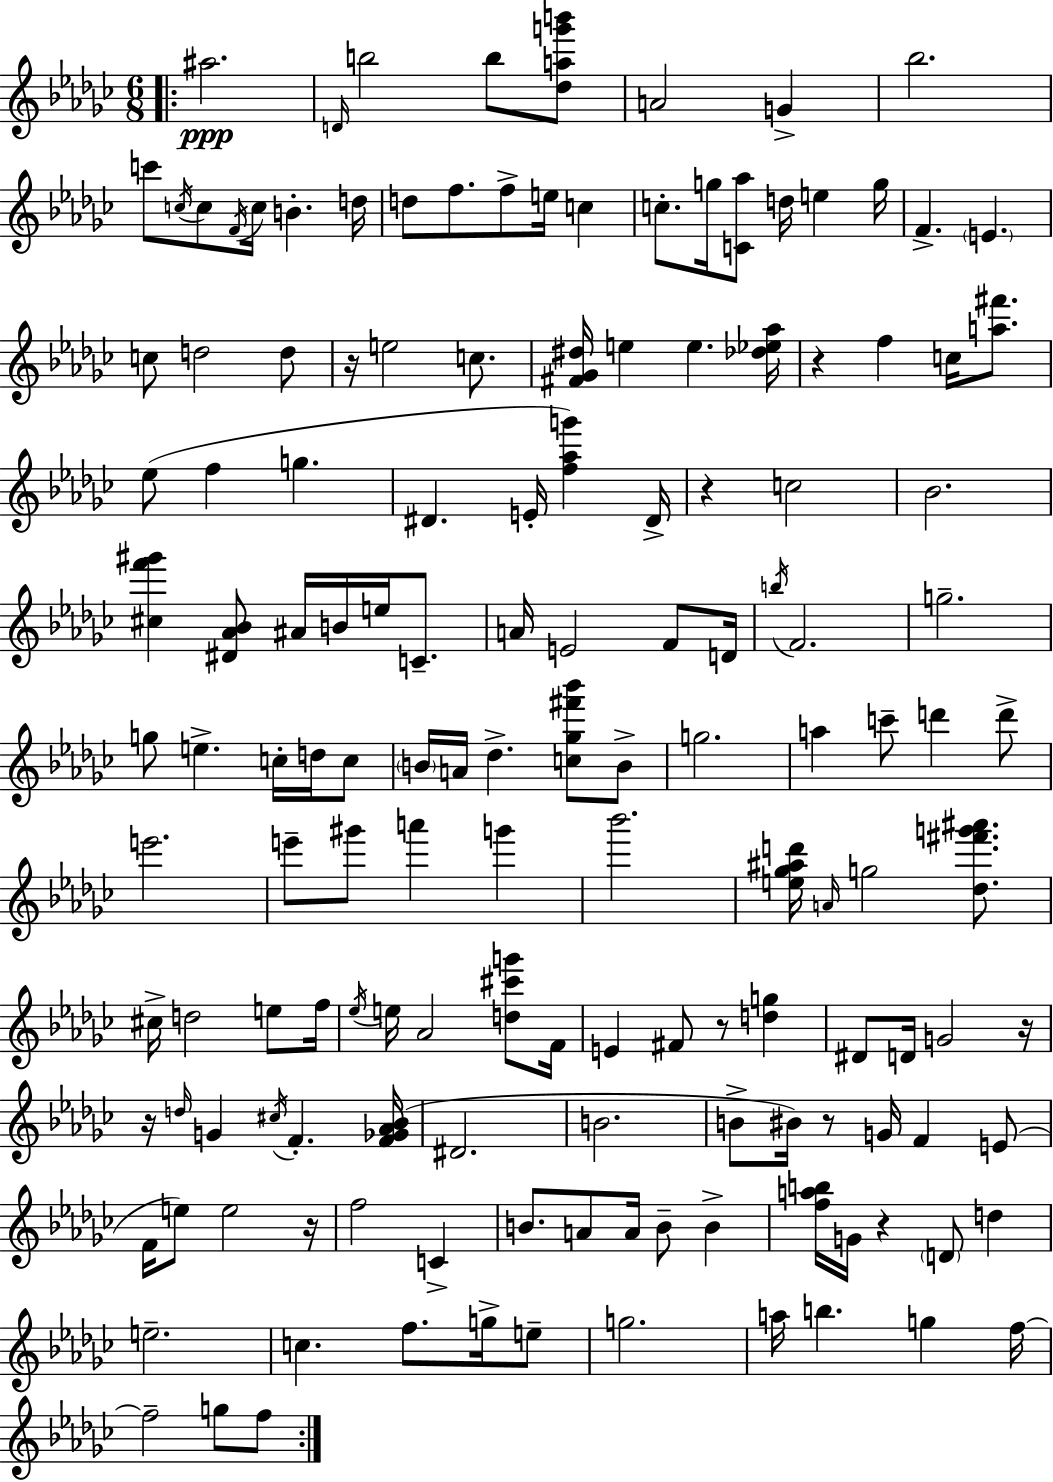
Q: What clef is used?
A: treble